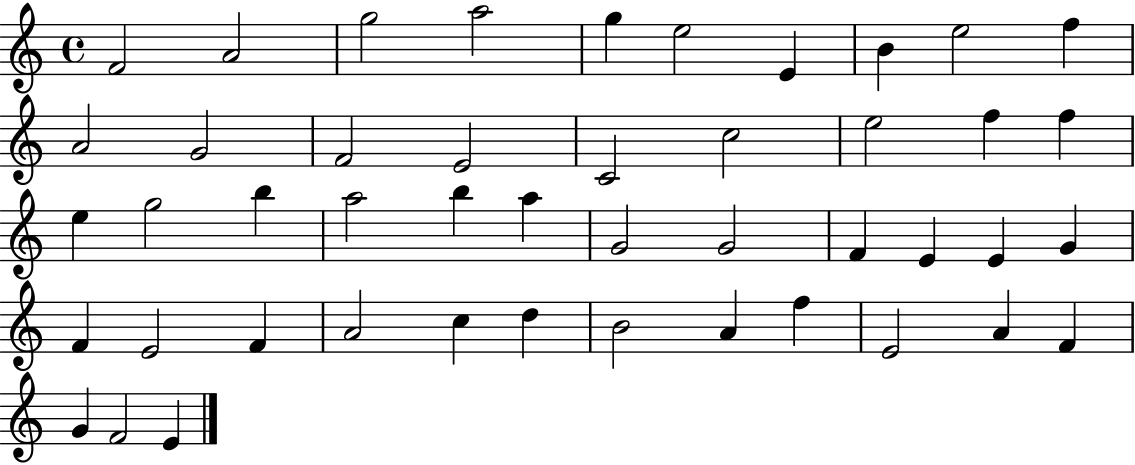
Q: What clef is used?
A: treble